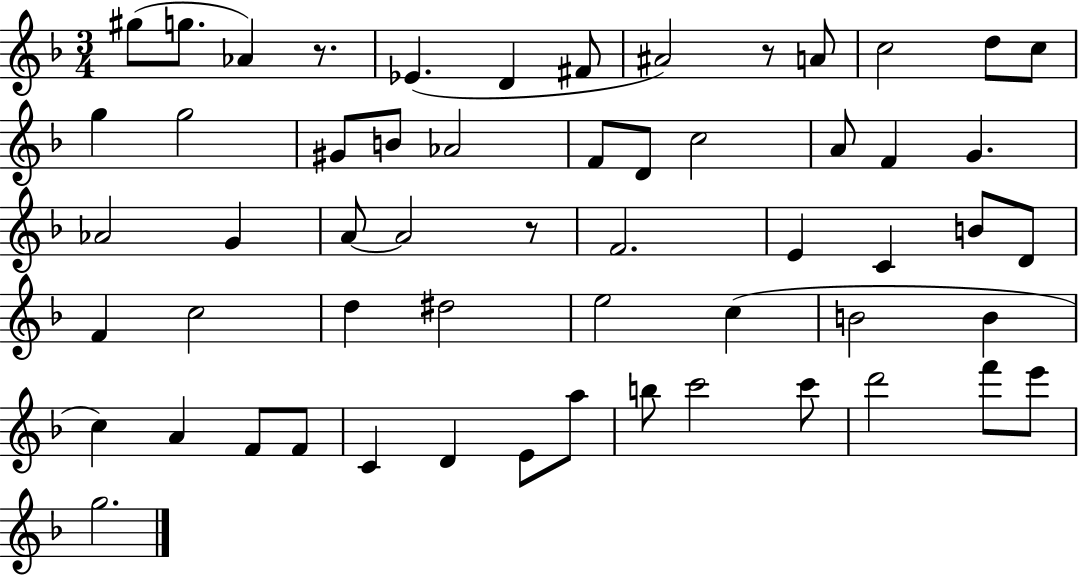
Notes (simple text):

G#5/e G5/e. Ab4/q R/e. Eb4/q. D4/q F#4/e A#4/h R/e A4/e C5/h D5/e C5/e G5/q G5/h G#4/e B4/e Ab4/h F4/e D4/e C5/h A4/e F4/q G4/q. Ab4/h G4/q A4/e A4/h R/e F4/h. E4/q C4/q B4/e D4/e F4/q C5/h D5/q D#5/h E5/h C5/q B4/h B4/q C5/q A4/q F4/e F4/e C4/q D4/q E4/e A5/e B5/e C6/h C6/e D6/h F6/e E6/e G5/h.